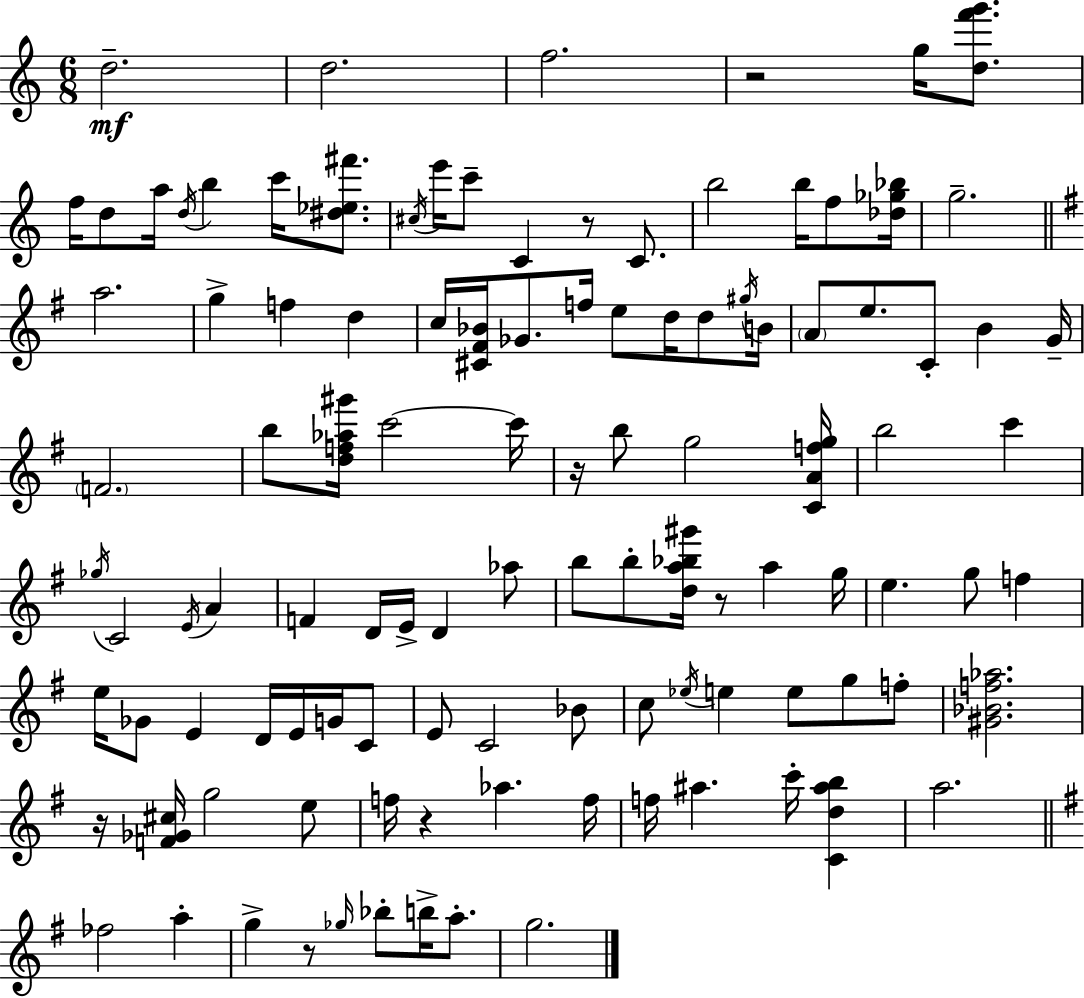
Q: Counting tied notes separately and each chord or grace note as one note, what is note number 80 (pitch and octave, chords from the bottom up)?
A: E5